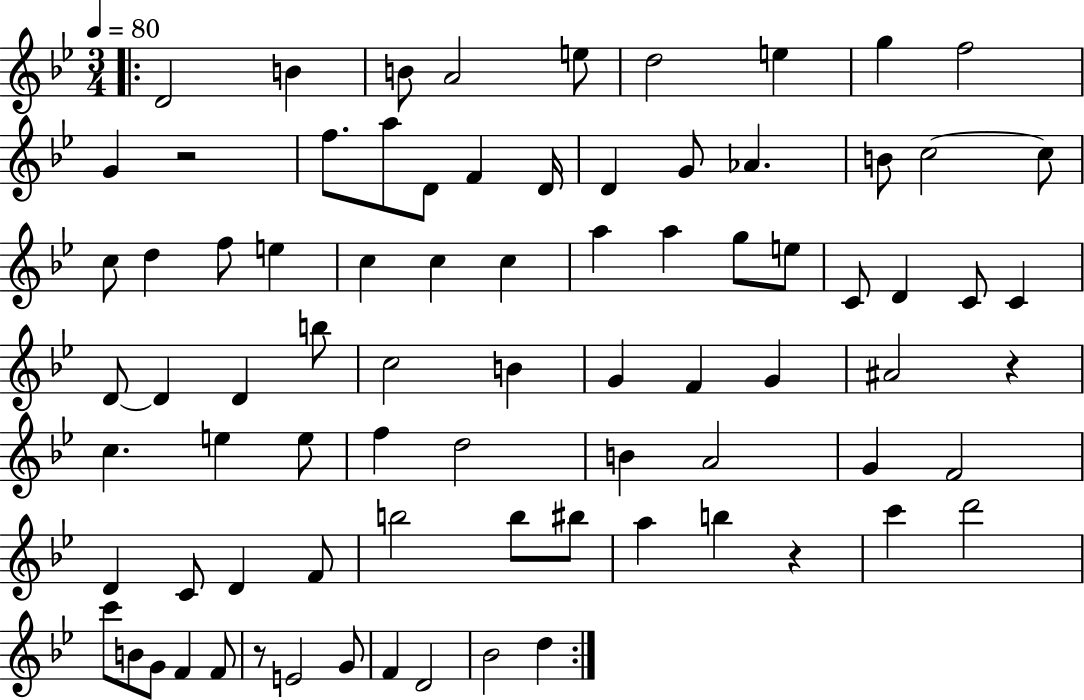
D4/h B4/q B4/e A4/h E5/e D5/h E5/q G5/q F5/h G4/q R/h F5/e. A5/e D4/e F4/q D4/s D4/q G4/e Ab4/q. B4/e C5/h C5/e C5/e D5/q F5/e E5/q C5/q C5/q C5/q A5/q A5/q G5/e E5/e C4/e D4/q C4/e C4/q D4/e D4/q D4/q B5/e C5/h B4/q G4/q F4/q G4/q A#4/h R/q C5/q. E5/q E5/e F5/q D5/h B4/q A4/h G4/q F4/h D4/q C4/e D4/q F4/e B5/h B5/e B#5/e A5/q B5/q R/q C6/q D6/h C6/e B4/e G4/e F4/q F4/e R/e E4/h G4/e F4/q D4/h Bb4/h D5/q